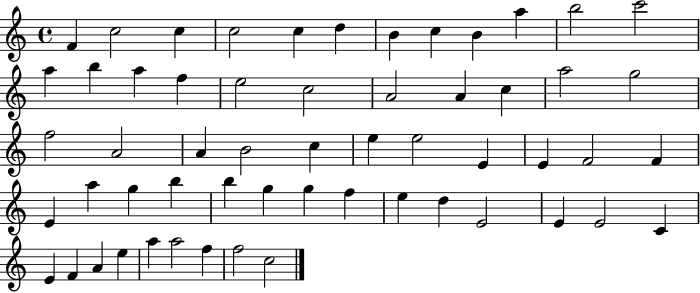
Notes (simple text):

F4/q C5/h C5/q C5/h C5/q D5/q B4/q C5/q B4/q A5/q B5/h C6/h A5/q B5/q A5/q F5/q E5/h C5/h A4/h A4/q C5/q A5/h G5/h F5/h A4/h A4/q B4/h C5/q E5/q E5/h E4/q E4/q F4/h F4/q E4/q A5/q G5/q B5/q B5/q G5/q G5/q F5/q E5/q D5/q E4/h E4/q E4/h C4/q E4/q F4/q A4/q E5/q A5/q A5/h F5/q F5/h C5/h